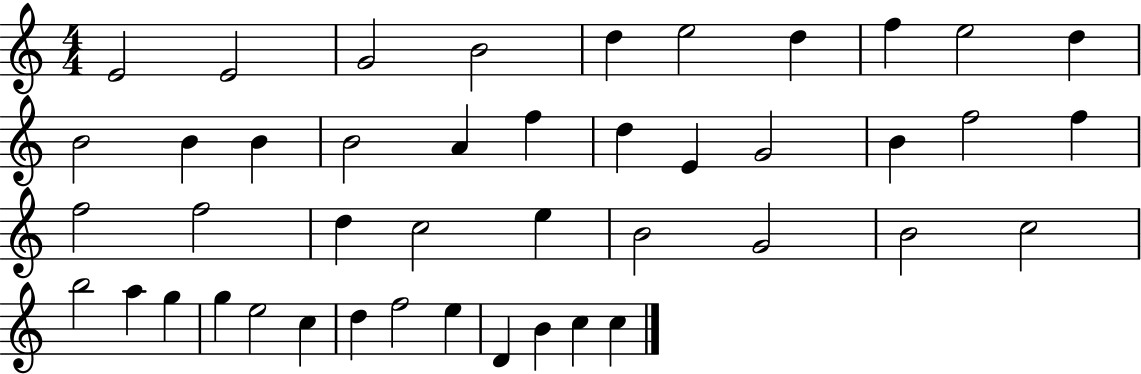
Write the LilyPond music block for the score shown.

{
  \clef treble
  \numericTimeSignature
  \time 4/4
  \key c \major
  e'2 e'2 | g'2 b'2 | d''4 e''2 d''4 | f''4 e''2 d''4 | \break b'2 b'4 b'4 | b'2 a'4 f''4 | d''4 e'4 g'2 | b'4 f''2 f''4 | \break f''2 f''2 | d''4 c''2 e''4 | b'2 g'2 | b'2 c''2 | \break b''2 a''4 g''4 | g''4 e''2 c''4 | d''4 f''2 e''4 | d'4 b'4 c''4 c''4 | \break \bar "|."
}